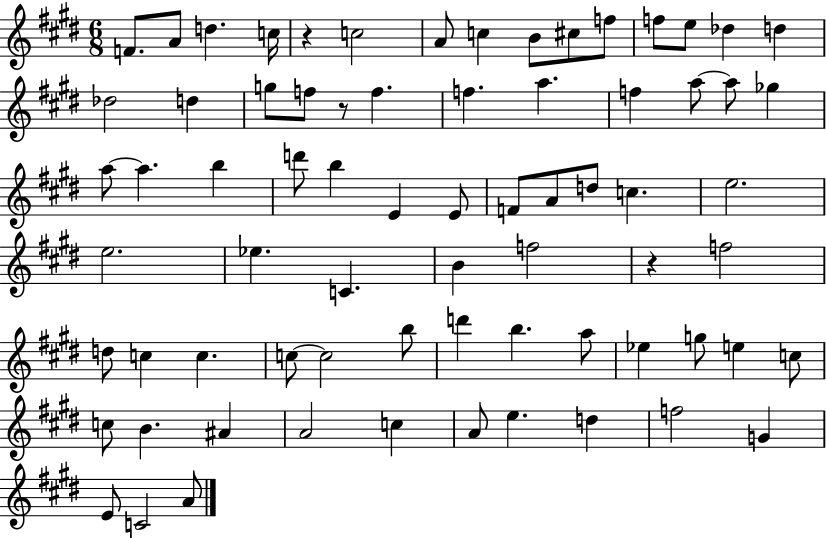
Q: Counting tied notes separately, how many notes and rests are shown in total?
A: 72